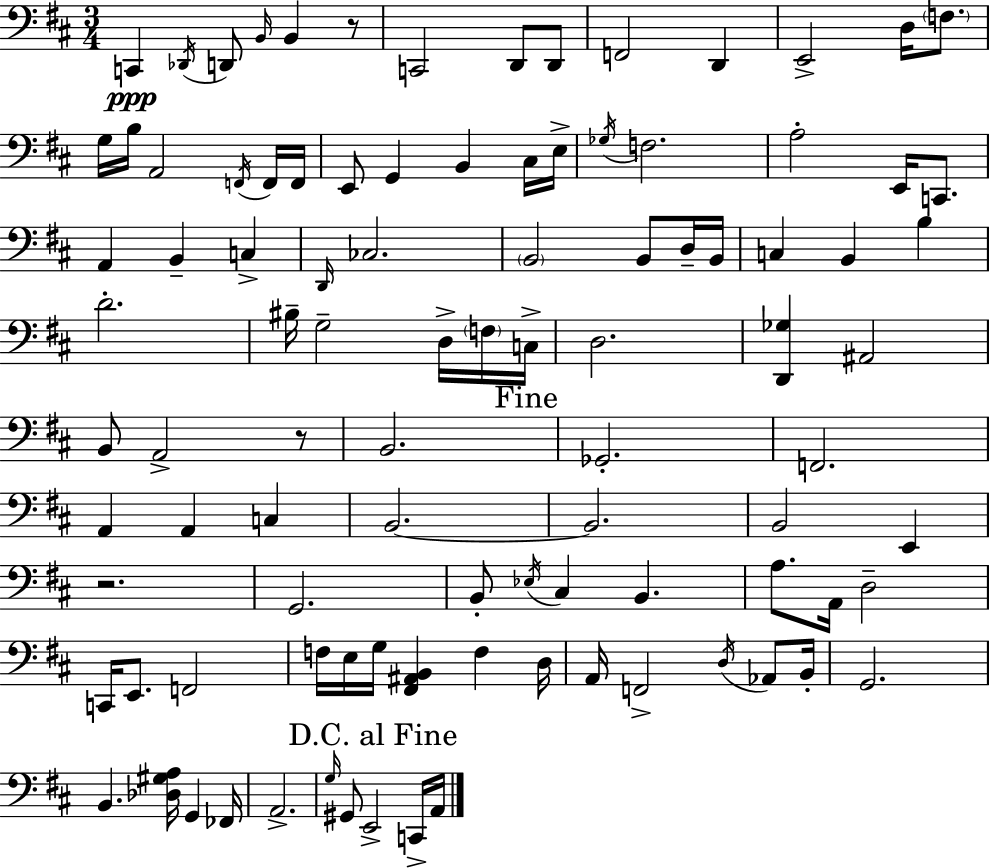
X:1
T:
M:3/4
L:1/8
K:D clef=bass
!ppp!=C,,2 {/_D,,/2} =D,, {B,,/2} B,,2 z | =C,,4 D,, D,, | =F,,4 D,,2 | !accent!E,,4 D,/2 =F,3/2 |
G,/2 B,/2 A,,4 {/=F,,/2} =F,,/2 =F,,/2 | E,, G,,2 B,,2 C,/2 !accent!E,/2 | {/_G,/2} =F,6 | .A,4 E,,/2 =C,,3/2 |
A,,2 !tenuto!B,,2 !accent!=C,2 | {D,,/2} _C,6 | B,,4 B,, !tenuto!D,/2 B,,/2 | =C,2 B,,2 B,2 |
.D6 | !tenuto!^B,/2 !tenuto!G,4 !accent!D,/2 =F,/2 !accent!=C,/2 | D,6 | [D,,_G,]2 ^A,,4 |
B,, !accent!A,,4 z | B,,6 "^Fine"| ._G,,6 | =F,,6 |
A,,2 A,,2 =C,2 | B,,6- | B,,6 | B,,4 E,,2 |
z6 | G,,6 | .B,, {/_E,/2} C,2 B,,3 | A,3/2 A,,/2 !tenuto!D,4 |
=C,,/2 E,,3/2 =F,,4 | =F,/2 E,/2 G,/2 [^F,,^A,,B,,]2 =F,2 D,/2 | A,,/2 !accent!=F,,4 {/D,/2} _A,, .B,,/2 | G,,6 |
B,,3 [_D,^G,A,]/2 =G,,2 _F,,/2 | !accent!A,,6 | {G,/2} ^G,, !accent!E,,4 !accent!=C,,/2 A,,/2 "^D.C. al Fine"|]